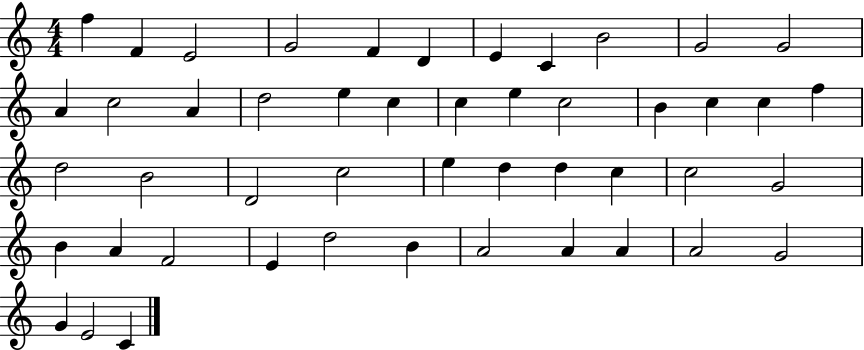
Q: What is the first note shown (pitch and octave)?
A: F5